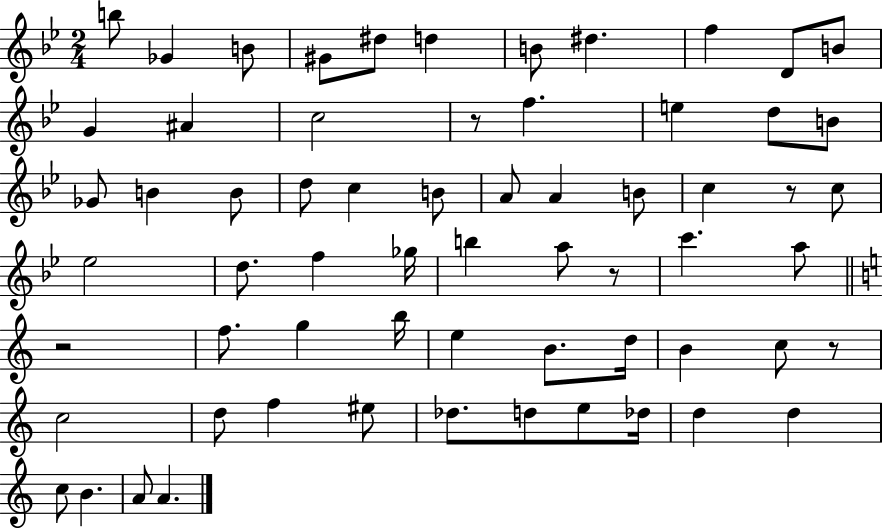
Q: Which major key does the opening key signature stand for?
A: Bb major